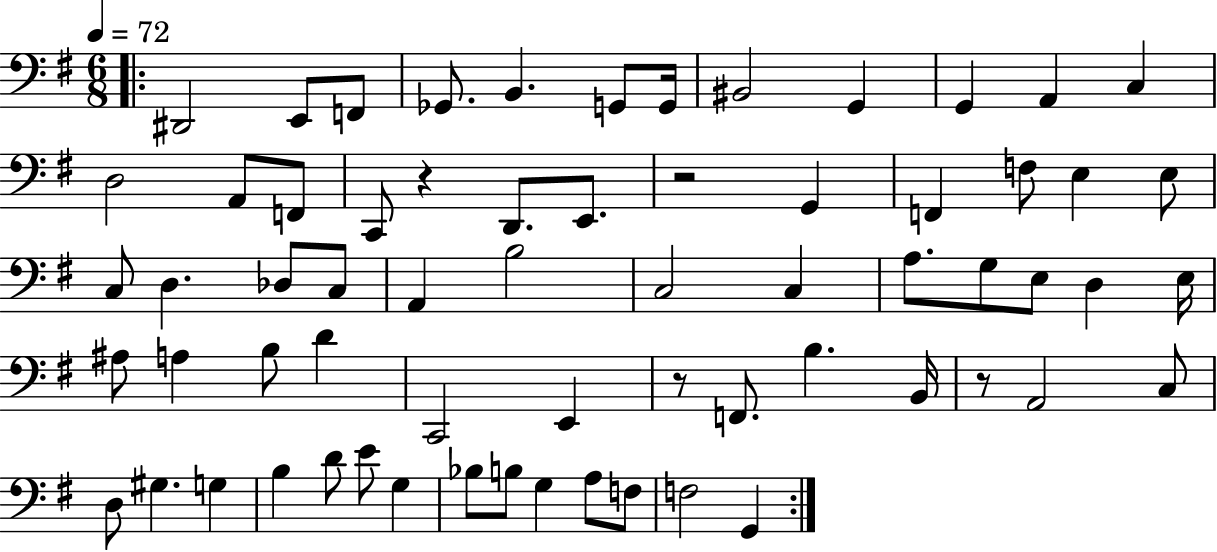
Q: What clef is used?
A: bass